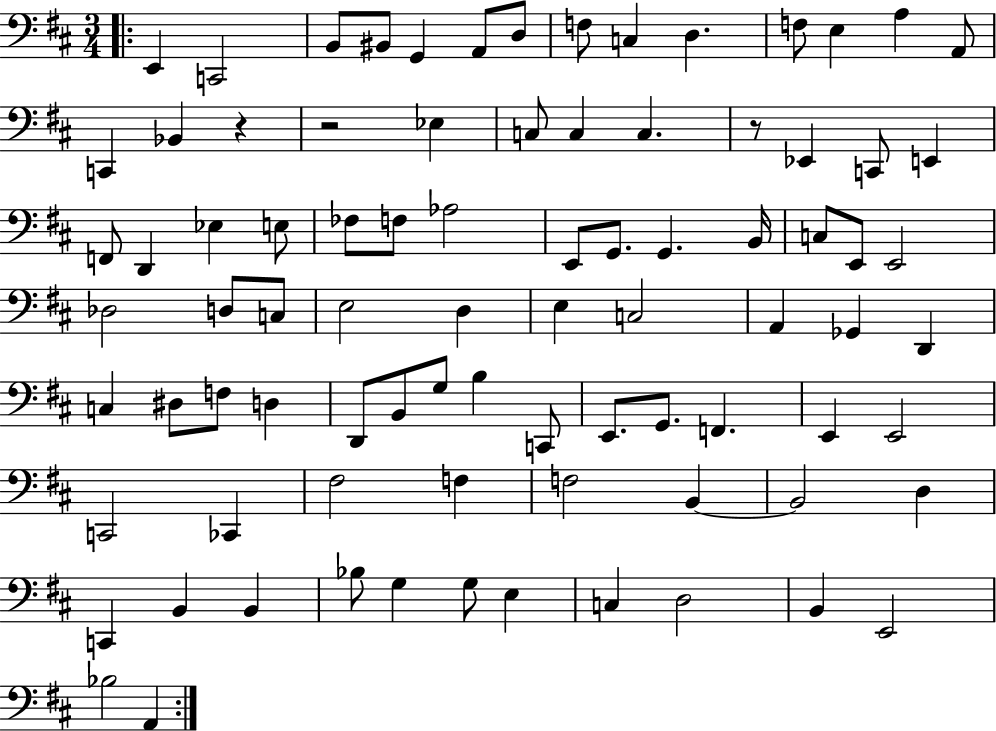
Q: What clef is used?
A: bass